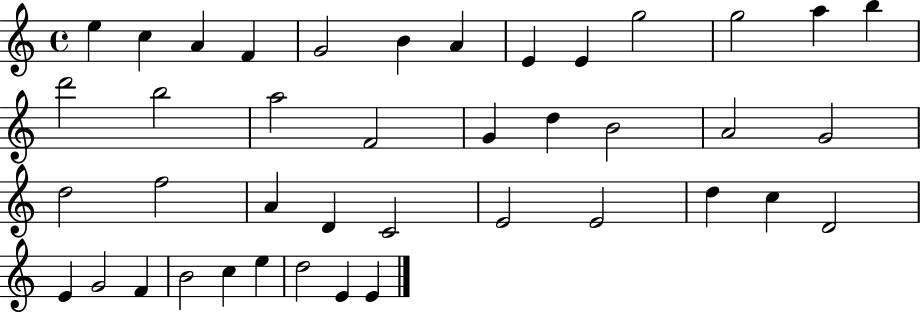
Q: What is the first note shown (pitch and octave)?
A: E5